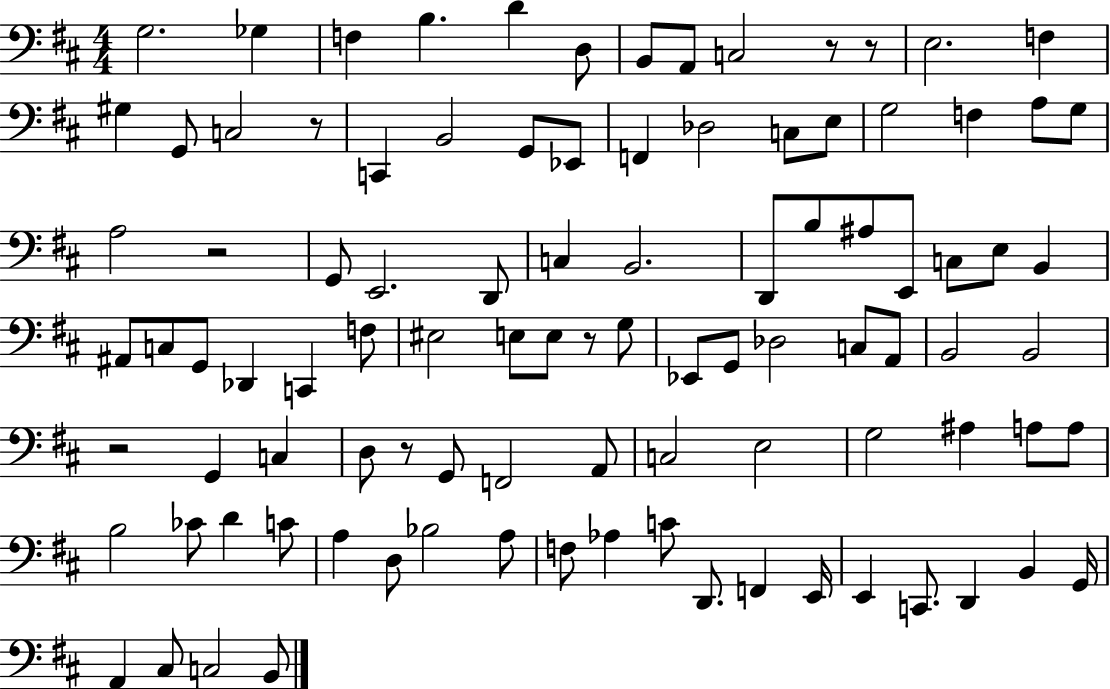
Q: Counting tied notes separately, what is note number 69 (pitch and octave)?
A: B3